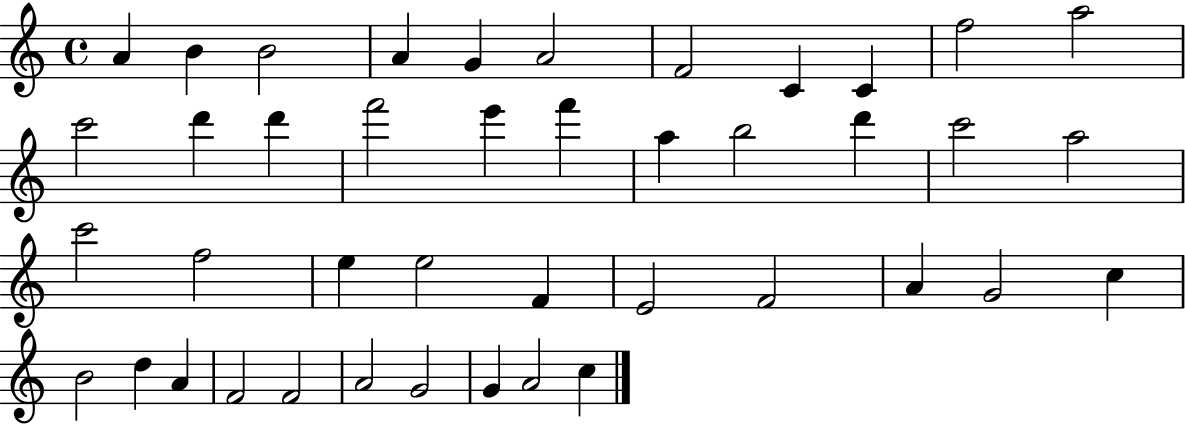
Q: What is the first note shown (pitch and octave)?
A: A4